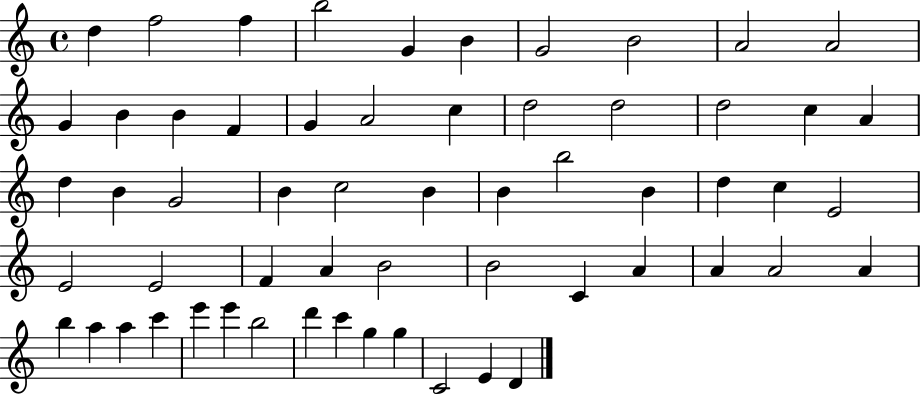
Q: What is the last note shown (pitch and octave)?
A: D4